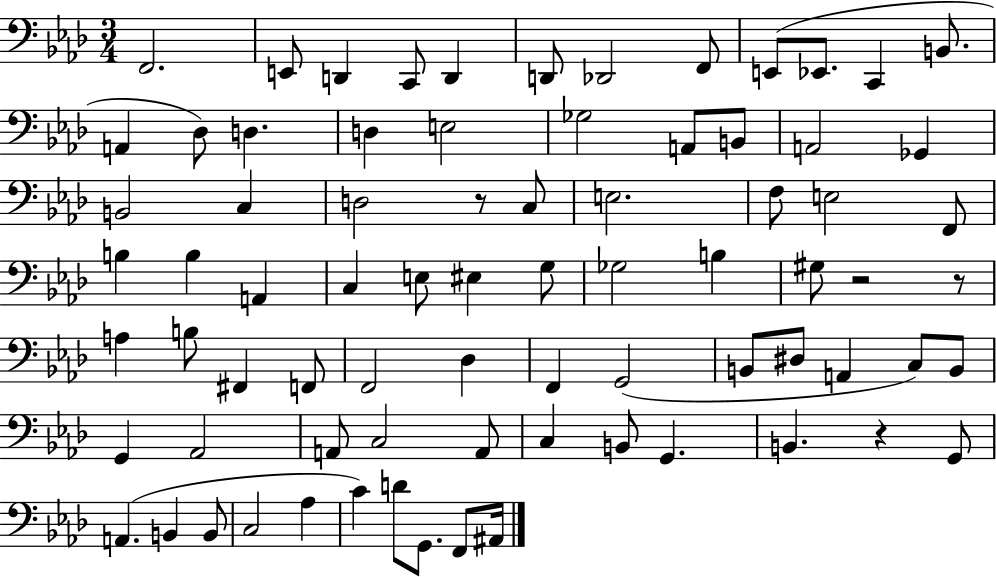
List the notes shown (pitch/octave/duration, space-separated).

F2/h. E2/e D2/q C2/e D2/q D2/e Db2/h F2/e E2/e Eb2/e. C2/q B2/e. A2/q Db3/e D3/q. D3/q E3/h Gb3/h A2/e B2/e A2/h Gb2/q B2/h C3/q D3/h R/e C3/e E3/h. F3/e E3/h F2/e B3/q B3/q A2/q C3/q E3/e E#3/q G3/e Gb3/h B3/q G#3/e R/h R/e A3/q B3/e F#2/q F2/e F2/h Db3/q F2/q G2/h B2/e D#3/e A2/q C3/e B2/e G2/q Ab2/h A2/e C3/h A2/e C3/q B2/e G2/q. B2/q. R/q G2/e A2/q. B2/q B2/e C3/h Ab3/q C4/q D4/e G2/e. F2/e A#2/s